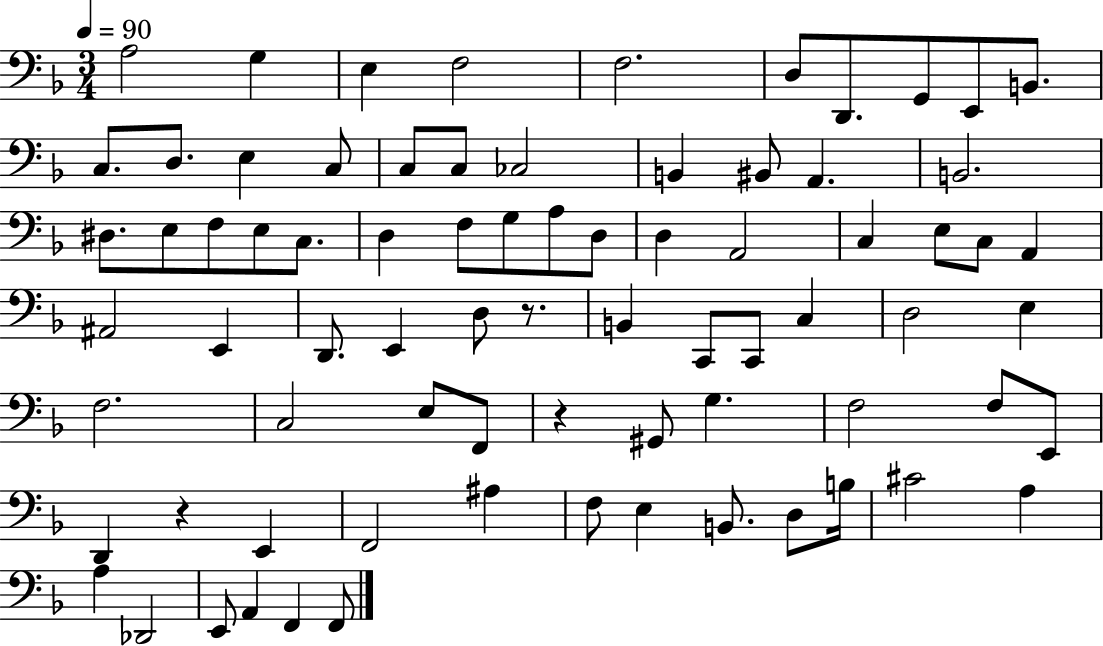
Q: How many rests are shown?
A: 3